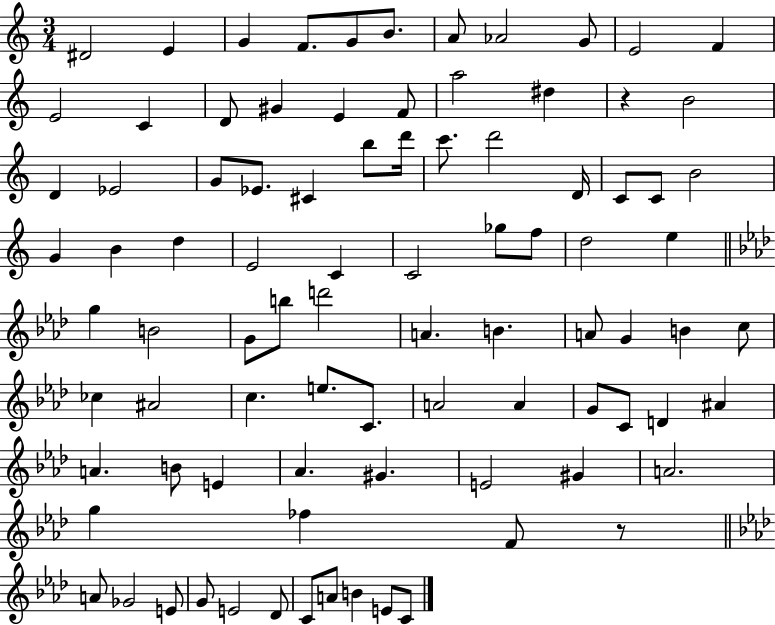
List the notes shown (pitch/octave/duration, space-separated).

D#4/h E4/q G4/q F4/e. G4/e B4/e. A4/e Ab4/h G4/e E4/h F4/q E4/h C4/q D4/e G#4/q E4/q F4/e A5/h D#5/q R/q B4/h D4/q Eb4/h G4/e Eb4/e. C#4/q B5/e D6/s C6/e. D6/h D4/s C4/e C4/e B4/h G4/q B4/q D5/q E4/h C4/q C4/h Gb5/e F5/e D5/h E5/q G5/q B4/h G4/e B5/e D6/h A4/q. B4/q. A4/e G4/q B4/q C5/e Cb5/q A#4/h C5/q. E5/e. C4/e. A4/h A4/q G4/e C4/e D4/q A#4/q A4/q. B4/e E4/q Ab4/q. G#4/q. E4/h G#4/q A4/h. G5/q Fb5/q F4/e R/e A4/e Gb4/h E4/e G4/e E4/h Db4/e C4/e A4/e B4/q E4/e C4/e